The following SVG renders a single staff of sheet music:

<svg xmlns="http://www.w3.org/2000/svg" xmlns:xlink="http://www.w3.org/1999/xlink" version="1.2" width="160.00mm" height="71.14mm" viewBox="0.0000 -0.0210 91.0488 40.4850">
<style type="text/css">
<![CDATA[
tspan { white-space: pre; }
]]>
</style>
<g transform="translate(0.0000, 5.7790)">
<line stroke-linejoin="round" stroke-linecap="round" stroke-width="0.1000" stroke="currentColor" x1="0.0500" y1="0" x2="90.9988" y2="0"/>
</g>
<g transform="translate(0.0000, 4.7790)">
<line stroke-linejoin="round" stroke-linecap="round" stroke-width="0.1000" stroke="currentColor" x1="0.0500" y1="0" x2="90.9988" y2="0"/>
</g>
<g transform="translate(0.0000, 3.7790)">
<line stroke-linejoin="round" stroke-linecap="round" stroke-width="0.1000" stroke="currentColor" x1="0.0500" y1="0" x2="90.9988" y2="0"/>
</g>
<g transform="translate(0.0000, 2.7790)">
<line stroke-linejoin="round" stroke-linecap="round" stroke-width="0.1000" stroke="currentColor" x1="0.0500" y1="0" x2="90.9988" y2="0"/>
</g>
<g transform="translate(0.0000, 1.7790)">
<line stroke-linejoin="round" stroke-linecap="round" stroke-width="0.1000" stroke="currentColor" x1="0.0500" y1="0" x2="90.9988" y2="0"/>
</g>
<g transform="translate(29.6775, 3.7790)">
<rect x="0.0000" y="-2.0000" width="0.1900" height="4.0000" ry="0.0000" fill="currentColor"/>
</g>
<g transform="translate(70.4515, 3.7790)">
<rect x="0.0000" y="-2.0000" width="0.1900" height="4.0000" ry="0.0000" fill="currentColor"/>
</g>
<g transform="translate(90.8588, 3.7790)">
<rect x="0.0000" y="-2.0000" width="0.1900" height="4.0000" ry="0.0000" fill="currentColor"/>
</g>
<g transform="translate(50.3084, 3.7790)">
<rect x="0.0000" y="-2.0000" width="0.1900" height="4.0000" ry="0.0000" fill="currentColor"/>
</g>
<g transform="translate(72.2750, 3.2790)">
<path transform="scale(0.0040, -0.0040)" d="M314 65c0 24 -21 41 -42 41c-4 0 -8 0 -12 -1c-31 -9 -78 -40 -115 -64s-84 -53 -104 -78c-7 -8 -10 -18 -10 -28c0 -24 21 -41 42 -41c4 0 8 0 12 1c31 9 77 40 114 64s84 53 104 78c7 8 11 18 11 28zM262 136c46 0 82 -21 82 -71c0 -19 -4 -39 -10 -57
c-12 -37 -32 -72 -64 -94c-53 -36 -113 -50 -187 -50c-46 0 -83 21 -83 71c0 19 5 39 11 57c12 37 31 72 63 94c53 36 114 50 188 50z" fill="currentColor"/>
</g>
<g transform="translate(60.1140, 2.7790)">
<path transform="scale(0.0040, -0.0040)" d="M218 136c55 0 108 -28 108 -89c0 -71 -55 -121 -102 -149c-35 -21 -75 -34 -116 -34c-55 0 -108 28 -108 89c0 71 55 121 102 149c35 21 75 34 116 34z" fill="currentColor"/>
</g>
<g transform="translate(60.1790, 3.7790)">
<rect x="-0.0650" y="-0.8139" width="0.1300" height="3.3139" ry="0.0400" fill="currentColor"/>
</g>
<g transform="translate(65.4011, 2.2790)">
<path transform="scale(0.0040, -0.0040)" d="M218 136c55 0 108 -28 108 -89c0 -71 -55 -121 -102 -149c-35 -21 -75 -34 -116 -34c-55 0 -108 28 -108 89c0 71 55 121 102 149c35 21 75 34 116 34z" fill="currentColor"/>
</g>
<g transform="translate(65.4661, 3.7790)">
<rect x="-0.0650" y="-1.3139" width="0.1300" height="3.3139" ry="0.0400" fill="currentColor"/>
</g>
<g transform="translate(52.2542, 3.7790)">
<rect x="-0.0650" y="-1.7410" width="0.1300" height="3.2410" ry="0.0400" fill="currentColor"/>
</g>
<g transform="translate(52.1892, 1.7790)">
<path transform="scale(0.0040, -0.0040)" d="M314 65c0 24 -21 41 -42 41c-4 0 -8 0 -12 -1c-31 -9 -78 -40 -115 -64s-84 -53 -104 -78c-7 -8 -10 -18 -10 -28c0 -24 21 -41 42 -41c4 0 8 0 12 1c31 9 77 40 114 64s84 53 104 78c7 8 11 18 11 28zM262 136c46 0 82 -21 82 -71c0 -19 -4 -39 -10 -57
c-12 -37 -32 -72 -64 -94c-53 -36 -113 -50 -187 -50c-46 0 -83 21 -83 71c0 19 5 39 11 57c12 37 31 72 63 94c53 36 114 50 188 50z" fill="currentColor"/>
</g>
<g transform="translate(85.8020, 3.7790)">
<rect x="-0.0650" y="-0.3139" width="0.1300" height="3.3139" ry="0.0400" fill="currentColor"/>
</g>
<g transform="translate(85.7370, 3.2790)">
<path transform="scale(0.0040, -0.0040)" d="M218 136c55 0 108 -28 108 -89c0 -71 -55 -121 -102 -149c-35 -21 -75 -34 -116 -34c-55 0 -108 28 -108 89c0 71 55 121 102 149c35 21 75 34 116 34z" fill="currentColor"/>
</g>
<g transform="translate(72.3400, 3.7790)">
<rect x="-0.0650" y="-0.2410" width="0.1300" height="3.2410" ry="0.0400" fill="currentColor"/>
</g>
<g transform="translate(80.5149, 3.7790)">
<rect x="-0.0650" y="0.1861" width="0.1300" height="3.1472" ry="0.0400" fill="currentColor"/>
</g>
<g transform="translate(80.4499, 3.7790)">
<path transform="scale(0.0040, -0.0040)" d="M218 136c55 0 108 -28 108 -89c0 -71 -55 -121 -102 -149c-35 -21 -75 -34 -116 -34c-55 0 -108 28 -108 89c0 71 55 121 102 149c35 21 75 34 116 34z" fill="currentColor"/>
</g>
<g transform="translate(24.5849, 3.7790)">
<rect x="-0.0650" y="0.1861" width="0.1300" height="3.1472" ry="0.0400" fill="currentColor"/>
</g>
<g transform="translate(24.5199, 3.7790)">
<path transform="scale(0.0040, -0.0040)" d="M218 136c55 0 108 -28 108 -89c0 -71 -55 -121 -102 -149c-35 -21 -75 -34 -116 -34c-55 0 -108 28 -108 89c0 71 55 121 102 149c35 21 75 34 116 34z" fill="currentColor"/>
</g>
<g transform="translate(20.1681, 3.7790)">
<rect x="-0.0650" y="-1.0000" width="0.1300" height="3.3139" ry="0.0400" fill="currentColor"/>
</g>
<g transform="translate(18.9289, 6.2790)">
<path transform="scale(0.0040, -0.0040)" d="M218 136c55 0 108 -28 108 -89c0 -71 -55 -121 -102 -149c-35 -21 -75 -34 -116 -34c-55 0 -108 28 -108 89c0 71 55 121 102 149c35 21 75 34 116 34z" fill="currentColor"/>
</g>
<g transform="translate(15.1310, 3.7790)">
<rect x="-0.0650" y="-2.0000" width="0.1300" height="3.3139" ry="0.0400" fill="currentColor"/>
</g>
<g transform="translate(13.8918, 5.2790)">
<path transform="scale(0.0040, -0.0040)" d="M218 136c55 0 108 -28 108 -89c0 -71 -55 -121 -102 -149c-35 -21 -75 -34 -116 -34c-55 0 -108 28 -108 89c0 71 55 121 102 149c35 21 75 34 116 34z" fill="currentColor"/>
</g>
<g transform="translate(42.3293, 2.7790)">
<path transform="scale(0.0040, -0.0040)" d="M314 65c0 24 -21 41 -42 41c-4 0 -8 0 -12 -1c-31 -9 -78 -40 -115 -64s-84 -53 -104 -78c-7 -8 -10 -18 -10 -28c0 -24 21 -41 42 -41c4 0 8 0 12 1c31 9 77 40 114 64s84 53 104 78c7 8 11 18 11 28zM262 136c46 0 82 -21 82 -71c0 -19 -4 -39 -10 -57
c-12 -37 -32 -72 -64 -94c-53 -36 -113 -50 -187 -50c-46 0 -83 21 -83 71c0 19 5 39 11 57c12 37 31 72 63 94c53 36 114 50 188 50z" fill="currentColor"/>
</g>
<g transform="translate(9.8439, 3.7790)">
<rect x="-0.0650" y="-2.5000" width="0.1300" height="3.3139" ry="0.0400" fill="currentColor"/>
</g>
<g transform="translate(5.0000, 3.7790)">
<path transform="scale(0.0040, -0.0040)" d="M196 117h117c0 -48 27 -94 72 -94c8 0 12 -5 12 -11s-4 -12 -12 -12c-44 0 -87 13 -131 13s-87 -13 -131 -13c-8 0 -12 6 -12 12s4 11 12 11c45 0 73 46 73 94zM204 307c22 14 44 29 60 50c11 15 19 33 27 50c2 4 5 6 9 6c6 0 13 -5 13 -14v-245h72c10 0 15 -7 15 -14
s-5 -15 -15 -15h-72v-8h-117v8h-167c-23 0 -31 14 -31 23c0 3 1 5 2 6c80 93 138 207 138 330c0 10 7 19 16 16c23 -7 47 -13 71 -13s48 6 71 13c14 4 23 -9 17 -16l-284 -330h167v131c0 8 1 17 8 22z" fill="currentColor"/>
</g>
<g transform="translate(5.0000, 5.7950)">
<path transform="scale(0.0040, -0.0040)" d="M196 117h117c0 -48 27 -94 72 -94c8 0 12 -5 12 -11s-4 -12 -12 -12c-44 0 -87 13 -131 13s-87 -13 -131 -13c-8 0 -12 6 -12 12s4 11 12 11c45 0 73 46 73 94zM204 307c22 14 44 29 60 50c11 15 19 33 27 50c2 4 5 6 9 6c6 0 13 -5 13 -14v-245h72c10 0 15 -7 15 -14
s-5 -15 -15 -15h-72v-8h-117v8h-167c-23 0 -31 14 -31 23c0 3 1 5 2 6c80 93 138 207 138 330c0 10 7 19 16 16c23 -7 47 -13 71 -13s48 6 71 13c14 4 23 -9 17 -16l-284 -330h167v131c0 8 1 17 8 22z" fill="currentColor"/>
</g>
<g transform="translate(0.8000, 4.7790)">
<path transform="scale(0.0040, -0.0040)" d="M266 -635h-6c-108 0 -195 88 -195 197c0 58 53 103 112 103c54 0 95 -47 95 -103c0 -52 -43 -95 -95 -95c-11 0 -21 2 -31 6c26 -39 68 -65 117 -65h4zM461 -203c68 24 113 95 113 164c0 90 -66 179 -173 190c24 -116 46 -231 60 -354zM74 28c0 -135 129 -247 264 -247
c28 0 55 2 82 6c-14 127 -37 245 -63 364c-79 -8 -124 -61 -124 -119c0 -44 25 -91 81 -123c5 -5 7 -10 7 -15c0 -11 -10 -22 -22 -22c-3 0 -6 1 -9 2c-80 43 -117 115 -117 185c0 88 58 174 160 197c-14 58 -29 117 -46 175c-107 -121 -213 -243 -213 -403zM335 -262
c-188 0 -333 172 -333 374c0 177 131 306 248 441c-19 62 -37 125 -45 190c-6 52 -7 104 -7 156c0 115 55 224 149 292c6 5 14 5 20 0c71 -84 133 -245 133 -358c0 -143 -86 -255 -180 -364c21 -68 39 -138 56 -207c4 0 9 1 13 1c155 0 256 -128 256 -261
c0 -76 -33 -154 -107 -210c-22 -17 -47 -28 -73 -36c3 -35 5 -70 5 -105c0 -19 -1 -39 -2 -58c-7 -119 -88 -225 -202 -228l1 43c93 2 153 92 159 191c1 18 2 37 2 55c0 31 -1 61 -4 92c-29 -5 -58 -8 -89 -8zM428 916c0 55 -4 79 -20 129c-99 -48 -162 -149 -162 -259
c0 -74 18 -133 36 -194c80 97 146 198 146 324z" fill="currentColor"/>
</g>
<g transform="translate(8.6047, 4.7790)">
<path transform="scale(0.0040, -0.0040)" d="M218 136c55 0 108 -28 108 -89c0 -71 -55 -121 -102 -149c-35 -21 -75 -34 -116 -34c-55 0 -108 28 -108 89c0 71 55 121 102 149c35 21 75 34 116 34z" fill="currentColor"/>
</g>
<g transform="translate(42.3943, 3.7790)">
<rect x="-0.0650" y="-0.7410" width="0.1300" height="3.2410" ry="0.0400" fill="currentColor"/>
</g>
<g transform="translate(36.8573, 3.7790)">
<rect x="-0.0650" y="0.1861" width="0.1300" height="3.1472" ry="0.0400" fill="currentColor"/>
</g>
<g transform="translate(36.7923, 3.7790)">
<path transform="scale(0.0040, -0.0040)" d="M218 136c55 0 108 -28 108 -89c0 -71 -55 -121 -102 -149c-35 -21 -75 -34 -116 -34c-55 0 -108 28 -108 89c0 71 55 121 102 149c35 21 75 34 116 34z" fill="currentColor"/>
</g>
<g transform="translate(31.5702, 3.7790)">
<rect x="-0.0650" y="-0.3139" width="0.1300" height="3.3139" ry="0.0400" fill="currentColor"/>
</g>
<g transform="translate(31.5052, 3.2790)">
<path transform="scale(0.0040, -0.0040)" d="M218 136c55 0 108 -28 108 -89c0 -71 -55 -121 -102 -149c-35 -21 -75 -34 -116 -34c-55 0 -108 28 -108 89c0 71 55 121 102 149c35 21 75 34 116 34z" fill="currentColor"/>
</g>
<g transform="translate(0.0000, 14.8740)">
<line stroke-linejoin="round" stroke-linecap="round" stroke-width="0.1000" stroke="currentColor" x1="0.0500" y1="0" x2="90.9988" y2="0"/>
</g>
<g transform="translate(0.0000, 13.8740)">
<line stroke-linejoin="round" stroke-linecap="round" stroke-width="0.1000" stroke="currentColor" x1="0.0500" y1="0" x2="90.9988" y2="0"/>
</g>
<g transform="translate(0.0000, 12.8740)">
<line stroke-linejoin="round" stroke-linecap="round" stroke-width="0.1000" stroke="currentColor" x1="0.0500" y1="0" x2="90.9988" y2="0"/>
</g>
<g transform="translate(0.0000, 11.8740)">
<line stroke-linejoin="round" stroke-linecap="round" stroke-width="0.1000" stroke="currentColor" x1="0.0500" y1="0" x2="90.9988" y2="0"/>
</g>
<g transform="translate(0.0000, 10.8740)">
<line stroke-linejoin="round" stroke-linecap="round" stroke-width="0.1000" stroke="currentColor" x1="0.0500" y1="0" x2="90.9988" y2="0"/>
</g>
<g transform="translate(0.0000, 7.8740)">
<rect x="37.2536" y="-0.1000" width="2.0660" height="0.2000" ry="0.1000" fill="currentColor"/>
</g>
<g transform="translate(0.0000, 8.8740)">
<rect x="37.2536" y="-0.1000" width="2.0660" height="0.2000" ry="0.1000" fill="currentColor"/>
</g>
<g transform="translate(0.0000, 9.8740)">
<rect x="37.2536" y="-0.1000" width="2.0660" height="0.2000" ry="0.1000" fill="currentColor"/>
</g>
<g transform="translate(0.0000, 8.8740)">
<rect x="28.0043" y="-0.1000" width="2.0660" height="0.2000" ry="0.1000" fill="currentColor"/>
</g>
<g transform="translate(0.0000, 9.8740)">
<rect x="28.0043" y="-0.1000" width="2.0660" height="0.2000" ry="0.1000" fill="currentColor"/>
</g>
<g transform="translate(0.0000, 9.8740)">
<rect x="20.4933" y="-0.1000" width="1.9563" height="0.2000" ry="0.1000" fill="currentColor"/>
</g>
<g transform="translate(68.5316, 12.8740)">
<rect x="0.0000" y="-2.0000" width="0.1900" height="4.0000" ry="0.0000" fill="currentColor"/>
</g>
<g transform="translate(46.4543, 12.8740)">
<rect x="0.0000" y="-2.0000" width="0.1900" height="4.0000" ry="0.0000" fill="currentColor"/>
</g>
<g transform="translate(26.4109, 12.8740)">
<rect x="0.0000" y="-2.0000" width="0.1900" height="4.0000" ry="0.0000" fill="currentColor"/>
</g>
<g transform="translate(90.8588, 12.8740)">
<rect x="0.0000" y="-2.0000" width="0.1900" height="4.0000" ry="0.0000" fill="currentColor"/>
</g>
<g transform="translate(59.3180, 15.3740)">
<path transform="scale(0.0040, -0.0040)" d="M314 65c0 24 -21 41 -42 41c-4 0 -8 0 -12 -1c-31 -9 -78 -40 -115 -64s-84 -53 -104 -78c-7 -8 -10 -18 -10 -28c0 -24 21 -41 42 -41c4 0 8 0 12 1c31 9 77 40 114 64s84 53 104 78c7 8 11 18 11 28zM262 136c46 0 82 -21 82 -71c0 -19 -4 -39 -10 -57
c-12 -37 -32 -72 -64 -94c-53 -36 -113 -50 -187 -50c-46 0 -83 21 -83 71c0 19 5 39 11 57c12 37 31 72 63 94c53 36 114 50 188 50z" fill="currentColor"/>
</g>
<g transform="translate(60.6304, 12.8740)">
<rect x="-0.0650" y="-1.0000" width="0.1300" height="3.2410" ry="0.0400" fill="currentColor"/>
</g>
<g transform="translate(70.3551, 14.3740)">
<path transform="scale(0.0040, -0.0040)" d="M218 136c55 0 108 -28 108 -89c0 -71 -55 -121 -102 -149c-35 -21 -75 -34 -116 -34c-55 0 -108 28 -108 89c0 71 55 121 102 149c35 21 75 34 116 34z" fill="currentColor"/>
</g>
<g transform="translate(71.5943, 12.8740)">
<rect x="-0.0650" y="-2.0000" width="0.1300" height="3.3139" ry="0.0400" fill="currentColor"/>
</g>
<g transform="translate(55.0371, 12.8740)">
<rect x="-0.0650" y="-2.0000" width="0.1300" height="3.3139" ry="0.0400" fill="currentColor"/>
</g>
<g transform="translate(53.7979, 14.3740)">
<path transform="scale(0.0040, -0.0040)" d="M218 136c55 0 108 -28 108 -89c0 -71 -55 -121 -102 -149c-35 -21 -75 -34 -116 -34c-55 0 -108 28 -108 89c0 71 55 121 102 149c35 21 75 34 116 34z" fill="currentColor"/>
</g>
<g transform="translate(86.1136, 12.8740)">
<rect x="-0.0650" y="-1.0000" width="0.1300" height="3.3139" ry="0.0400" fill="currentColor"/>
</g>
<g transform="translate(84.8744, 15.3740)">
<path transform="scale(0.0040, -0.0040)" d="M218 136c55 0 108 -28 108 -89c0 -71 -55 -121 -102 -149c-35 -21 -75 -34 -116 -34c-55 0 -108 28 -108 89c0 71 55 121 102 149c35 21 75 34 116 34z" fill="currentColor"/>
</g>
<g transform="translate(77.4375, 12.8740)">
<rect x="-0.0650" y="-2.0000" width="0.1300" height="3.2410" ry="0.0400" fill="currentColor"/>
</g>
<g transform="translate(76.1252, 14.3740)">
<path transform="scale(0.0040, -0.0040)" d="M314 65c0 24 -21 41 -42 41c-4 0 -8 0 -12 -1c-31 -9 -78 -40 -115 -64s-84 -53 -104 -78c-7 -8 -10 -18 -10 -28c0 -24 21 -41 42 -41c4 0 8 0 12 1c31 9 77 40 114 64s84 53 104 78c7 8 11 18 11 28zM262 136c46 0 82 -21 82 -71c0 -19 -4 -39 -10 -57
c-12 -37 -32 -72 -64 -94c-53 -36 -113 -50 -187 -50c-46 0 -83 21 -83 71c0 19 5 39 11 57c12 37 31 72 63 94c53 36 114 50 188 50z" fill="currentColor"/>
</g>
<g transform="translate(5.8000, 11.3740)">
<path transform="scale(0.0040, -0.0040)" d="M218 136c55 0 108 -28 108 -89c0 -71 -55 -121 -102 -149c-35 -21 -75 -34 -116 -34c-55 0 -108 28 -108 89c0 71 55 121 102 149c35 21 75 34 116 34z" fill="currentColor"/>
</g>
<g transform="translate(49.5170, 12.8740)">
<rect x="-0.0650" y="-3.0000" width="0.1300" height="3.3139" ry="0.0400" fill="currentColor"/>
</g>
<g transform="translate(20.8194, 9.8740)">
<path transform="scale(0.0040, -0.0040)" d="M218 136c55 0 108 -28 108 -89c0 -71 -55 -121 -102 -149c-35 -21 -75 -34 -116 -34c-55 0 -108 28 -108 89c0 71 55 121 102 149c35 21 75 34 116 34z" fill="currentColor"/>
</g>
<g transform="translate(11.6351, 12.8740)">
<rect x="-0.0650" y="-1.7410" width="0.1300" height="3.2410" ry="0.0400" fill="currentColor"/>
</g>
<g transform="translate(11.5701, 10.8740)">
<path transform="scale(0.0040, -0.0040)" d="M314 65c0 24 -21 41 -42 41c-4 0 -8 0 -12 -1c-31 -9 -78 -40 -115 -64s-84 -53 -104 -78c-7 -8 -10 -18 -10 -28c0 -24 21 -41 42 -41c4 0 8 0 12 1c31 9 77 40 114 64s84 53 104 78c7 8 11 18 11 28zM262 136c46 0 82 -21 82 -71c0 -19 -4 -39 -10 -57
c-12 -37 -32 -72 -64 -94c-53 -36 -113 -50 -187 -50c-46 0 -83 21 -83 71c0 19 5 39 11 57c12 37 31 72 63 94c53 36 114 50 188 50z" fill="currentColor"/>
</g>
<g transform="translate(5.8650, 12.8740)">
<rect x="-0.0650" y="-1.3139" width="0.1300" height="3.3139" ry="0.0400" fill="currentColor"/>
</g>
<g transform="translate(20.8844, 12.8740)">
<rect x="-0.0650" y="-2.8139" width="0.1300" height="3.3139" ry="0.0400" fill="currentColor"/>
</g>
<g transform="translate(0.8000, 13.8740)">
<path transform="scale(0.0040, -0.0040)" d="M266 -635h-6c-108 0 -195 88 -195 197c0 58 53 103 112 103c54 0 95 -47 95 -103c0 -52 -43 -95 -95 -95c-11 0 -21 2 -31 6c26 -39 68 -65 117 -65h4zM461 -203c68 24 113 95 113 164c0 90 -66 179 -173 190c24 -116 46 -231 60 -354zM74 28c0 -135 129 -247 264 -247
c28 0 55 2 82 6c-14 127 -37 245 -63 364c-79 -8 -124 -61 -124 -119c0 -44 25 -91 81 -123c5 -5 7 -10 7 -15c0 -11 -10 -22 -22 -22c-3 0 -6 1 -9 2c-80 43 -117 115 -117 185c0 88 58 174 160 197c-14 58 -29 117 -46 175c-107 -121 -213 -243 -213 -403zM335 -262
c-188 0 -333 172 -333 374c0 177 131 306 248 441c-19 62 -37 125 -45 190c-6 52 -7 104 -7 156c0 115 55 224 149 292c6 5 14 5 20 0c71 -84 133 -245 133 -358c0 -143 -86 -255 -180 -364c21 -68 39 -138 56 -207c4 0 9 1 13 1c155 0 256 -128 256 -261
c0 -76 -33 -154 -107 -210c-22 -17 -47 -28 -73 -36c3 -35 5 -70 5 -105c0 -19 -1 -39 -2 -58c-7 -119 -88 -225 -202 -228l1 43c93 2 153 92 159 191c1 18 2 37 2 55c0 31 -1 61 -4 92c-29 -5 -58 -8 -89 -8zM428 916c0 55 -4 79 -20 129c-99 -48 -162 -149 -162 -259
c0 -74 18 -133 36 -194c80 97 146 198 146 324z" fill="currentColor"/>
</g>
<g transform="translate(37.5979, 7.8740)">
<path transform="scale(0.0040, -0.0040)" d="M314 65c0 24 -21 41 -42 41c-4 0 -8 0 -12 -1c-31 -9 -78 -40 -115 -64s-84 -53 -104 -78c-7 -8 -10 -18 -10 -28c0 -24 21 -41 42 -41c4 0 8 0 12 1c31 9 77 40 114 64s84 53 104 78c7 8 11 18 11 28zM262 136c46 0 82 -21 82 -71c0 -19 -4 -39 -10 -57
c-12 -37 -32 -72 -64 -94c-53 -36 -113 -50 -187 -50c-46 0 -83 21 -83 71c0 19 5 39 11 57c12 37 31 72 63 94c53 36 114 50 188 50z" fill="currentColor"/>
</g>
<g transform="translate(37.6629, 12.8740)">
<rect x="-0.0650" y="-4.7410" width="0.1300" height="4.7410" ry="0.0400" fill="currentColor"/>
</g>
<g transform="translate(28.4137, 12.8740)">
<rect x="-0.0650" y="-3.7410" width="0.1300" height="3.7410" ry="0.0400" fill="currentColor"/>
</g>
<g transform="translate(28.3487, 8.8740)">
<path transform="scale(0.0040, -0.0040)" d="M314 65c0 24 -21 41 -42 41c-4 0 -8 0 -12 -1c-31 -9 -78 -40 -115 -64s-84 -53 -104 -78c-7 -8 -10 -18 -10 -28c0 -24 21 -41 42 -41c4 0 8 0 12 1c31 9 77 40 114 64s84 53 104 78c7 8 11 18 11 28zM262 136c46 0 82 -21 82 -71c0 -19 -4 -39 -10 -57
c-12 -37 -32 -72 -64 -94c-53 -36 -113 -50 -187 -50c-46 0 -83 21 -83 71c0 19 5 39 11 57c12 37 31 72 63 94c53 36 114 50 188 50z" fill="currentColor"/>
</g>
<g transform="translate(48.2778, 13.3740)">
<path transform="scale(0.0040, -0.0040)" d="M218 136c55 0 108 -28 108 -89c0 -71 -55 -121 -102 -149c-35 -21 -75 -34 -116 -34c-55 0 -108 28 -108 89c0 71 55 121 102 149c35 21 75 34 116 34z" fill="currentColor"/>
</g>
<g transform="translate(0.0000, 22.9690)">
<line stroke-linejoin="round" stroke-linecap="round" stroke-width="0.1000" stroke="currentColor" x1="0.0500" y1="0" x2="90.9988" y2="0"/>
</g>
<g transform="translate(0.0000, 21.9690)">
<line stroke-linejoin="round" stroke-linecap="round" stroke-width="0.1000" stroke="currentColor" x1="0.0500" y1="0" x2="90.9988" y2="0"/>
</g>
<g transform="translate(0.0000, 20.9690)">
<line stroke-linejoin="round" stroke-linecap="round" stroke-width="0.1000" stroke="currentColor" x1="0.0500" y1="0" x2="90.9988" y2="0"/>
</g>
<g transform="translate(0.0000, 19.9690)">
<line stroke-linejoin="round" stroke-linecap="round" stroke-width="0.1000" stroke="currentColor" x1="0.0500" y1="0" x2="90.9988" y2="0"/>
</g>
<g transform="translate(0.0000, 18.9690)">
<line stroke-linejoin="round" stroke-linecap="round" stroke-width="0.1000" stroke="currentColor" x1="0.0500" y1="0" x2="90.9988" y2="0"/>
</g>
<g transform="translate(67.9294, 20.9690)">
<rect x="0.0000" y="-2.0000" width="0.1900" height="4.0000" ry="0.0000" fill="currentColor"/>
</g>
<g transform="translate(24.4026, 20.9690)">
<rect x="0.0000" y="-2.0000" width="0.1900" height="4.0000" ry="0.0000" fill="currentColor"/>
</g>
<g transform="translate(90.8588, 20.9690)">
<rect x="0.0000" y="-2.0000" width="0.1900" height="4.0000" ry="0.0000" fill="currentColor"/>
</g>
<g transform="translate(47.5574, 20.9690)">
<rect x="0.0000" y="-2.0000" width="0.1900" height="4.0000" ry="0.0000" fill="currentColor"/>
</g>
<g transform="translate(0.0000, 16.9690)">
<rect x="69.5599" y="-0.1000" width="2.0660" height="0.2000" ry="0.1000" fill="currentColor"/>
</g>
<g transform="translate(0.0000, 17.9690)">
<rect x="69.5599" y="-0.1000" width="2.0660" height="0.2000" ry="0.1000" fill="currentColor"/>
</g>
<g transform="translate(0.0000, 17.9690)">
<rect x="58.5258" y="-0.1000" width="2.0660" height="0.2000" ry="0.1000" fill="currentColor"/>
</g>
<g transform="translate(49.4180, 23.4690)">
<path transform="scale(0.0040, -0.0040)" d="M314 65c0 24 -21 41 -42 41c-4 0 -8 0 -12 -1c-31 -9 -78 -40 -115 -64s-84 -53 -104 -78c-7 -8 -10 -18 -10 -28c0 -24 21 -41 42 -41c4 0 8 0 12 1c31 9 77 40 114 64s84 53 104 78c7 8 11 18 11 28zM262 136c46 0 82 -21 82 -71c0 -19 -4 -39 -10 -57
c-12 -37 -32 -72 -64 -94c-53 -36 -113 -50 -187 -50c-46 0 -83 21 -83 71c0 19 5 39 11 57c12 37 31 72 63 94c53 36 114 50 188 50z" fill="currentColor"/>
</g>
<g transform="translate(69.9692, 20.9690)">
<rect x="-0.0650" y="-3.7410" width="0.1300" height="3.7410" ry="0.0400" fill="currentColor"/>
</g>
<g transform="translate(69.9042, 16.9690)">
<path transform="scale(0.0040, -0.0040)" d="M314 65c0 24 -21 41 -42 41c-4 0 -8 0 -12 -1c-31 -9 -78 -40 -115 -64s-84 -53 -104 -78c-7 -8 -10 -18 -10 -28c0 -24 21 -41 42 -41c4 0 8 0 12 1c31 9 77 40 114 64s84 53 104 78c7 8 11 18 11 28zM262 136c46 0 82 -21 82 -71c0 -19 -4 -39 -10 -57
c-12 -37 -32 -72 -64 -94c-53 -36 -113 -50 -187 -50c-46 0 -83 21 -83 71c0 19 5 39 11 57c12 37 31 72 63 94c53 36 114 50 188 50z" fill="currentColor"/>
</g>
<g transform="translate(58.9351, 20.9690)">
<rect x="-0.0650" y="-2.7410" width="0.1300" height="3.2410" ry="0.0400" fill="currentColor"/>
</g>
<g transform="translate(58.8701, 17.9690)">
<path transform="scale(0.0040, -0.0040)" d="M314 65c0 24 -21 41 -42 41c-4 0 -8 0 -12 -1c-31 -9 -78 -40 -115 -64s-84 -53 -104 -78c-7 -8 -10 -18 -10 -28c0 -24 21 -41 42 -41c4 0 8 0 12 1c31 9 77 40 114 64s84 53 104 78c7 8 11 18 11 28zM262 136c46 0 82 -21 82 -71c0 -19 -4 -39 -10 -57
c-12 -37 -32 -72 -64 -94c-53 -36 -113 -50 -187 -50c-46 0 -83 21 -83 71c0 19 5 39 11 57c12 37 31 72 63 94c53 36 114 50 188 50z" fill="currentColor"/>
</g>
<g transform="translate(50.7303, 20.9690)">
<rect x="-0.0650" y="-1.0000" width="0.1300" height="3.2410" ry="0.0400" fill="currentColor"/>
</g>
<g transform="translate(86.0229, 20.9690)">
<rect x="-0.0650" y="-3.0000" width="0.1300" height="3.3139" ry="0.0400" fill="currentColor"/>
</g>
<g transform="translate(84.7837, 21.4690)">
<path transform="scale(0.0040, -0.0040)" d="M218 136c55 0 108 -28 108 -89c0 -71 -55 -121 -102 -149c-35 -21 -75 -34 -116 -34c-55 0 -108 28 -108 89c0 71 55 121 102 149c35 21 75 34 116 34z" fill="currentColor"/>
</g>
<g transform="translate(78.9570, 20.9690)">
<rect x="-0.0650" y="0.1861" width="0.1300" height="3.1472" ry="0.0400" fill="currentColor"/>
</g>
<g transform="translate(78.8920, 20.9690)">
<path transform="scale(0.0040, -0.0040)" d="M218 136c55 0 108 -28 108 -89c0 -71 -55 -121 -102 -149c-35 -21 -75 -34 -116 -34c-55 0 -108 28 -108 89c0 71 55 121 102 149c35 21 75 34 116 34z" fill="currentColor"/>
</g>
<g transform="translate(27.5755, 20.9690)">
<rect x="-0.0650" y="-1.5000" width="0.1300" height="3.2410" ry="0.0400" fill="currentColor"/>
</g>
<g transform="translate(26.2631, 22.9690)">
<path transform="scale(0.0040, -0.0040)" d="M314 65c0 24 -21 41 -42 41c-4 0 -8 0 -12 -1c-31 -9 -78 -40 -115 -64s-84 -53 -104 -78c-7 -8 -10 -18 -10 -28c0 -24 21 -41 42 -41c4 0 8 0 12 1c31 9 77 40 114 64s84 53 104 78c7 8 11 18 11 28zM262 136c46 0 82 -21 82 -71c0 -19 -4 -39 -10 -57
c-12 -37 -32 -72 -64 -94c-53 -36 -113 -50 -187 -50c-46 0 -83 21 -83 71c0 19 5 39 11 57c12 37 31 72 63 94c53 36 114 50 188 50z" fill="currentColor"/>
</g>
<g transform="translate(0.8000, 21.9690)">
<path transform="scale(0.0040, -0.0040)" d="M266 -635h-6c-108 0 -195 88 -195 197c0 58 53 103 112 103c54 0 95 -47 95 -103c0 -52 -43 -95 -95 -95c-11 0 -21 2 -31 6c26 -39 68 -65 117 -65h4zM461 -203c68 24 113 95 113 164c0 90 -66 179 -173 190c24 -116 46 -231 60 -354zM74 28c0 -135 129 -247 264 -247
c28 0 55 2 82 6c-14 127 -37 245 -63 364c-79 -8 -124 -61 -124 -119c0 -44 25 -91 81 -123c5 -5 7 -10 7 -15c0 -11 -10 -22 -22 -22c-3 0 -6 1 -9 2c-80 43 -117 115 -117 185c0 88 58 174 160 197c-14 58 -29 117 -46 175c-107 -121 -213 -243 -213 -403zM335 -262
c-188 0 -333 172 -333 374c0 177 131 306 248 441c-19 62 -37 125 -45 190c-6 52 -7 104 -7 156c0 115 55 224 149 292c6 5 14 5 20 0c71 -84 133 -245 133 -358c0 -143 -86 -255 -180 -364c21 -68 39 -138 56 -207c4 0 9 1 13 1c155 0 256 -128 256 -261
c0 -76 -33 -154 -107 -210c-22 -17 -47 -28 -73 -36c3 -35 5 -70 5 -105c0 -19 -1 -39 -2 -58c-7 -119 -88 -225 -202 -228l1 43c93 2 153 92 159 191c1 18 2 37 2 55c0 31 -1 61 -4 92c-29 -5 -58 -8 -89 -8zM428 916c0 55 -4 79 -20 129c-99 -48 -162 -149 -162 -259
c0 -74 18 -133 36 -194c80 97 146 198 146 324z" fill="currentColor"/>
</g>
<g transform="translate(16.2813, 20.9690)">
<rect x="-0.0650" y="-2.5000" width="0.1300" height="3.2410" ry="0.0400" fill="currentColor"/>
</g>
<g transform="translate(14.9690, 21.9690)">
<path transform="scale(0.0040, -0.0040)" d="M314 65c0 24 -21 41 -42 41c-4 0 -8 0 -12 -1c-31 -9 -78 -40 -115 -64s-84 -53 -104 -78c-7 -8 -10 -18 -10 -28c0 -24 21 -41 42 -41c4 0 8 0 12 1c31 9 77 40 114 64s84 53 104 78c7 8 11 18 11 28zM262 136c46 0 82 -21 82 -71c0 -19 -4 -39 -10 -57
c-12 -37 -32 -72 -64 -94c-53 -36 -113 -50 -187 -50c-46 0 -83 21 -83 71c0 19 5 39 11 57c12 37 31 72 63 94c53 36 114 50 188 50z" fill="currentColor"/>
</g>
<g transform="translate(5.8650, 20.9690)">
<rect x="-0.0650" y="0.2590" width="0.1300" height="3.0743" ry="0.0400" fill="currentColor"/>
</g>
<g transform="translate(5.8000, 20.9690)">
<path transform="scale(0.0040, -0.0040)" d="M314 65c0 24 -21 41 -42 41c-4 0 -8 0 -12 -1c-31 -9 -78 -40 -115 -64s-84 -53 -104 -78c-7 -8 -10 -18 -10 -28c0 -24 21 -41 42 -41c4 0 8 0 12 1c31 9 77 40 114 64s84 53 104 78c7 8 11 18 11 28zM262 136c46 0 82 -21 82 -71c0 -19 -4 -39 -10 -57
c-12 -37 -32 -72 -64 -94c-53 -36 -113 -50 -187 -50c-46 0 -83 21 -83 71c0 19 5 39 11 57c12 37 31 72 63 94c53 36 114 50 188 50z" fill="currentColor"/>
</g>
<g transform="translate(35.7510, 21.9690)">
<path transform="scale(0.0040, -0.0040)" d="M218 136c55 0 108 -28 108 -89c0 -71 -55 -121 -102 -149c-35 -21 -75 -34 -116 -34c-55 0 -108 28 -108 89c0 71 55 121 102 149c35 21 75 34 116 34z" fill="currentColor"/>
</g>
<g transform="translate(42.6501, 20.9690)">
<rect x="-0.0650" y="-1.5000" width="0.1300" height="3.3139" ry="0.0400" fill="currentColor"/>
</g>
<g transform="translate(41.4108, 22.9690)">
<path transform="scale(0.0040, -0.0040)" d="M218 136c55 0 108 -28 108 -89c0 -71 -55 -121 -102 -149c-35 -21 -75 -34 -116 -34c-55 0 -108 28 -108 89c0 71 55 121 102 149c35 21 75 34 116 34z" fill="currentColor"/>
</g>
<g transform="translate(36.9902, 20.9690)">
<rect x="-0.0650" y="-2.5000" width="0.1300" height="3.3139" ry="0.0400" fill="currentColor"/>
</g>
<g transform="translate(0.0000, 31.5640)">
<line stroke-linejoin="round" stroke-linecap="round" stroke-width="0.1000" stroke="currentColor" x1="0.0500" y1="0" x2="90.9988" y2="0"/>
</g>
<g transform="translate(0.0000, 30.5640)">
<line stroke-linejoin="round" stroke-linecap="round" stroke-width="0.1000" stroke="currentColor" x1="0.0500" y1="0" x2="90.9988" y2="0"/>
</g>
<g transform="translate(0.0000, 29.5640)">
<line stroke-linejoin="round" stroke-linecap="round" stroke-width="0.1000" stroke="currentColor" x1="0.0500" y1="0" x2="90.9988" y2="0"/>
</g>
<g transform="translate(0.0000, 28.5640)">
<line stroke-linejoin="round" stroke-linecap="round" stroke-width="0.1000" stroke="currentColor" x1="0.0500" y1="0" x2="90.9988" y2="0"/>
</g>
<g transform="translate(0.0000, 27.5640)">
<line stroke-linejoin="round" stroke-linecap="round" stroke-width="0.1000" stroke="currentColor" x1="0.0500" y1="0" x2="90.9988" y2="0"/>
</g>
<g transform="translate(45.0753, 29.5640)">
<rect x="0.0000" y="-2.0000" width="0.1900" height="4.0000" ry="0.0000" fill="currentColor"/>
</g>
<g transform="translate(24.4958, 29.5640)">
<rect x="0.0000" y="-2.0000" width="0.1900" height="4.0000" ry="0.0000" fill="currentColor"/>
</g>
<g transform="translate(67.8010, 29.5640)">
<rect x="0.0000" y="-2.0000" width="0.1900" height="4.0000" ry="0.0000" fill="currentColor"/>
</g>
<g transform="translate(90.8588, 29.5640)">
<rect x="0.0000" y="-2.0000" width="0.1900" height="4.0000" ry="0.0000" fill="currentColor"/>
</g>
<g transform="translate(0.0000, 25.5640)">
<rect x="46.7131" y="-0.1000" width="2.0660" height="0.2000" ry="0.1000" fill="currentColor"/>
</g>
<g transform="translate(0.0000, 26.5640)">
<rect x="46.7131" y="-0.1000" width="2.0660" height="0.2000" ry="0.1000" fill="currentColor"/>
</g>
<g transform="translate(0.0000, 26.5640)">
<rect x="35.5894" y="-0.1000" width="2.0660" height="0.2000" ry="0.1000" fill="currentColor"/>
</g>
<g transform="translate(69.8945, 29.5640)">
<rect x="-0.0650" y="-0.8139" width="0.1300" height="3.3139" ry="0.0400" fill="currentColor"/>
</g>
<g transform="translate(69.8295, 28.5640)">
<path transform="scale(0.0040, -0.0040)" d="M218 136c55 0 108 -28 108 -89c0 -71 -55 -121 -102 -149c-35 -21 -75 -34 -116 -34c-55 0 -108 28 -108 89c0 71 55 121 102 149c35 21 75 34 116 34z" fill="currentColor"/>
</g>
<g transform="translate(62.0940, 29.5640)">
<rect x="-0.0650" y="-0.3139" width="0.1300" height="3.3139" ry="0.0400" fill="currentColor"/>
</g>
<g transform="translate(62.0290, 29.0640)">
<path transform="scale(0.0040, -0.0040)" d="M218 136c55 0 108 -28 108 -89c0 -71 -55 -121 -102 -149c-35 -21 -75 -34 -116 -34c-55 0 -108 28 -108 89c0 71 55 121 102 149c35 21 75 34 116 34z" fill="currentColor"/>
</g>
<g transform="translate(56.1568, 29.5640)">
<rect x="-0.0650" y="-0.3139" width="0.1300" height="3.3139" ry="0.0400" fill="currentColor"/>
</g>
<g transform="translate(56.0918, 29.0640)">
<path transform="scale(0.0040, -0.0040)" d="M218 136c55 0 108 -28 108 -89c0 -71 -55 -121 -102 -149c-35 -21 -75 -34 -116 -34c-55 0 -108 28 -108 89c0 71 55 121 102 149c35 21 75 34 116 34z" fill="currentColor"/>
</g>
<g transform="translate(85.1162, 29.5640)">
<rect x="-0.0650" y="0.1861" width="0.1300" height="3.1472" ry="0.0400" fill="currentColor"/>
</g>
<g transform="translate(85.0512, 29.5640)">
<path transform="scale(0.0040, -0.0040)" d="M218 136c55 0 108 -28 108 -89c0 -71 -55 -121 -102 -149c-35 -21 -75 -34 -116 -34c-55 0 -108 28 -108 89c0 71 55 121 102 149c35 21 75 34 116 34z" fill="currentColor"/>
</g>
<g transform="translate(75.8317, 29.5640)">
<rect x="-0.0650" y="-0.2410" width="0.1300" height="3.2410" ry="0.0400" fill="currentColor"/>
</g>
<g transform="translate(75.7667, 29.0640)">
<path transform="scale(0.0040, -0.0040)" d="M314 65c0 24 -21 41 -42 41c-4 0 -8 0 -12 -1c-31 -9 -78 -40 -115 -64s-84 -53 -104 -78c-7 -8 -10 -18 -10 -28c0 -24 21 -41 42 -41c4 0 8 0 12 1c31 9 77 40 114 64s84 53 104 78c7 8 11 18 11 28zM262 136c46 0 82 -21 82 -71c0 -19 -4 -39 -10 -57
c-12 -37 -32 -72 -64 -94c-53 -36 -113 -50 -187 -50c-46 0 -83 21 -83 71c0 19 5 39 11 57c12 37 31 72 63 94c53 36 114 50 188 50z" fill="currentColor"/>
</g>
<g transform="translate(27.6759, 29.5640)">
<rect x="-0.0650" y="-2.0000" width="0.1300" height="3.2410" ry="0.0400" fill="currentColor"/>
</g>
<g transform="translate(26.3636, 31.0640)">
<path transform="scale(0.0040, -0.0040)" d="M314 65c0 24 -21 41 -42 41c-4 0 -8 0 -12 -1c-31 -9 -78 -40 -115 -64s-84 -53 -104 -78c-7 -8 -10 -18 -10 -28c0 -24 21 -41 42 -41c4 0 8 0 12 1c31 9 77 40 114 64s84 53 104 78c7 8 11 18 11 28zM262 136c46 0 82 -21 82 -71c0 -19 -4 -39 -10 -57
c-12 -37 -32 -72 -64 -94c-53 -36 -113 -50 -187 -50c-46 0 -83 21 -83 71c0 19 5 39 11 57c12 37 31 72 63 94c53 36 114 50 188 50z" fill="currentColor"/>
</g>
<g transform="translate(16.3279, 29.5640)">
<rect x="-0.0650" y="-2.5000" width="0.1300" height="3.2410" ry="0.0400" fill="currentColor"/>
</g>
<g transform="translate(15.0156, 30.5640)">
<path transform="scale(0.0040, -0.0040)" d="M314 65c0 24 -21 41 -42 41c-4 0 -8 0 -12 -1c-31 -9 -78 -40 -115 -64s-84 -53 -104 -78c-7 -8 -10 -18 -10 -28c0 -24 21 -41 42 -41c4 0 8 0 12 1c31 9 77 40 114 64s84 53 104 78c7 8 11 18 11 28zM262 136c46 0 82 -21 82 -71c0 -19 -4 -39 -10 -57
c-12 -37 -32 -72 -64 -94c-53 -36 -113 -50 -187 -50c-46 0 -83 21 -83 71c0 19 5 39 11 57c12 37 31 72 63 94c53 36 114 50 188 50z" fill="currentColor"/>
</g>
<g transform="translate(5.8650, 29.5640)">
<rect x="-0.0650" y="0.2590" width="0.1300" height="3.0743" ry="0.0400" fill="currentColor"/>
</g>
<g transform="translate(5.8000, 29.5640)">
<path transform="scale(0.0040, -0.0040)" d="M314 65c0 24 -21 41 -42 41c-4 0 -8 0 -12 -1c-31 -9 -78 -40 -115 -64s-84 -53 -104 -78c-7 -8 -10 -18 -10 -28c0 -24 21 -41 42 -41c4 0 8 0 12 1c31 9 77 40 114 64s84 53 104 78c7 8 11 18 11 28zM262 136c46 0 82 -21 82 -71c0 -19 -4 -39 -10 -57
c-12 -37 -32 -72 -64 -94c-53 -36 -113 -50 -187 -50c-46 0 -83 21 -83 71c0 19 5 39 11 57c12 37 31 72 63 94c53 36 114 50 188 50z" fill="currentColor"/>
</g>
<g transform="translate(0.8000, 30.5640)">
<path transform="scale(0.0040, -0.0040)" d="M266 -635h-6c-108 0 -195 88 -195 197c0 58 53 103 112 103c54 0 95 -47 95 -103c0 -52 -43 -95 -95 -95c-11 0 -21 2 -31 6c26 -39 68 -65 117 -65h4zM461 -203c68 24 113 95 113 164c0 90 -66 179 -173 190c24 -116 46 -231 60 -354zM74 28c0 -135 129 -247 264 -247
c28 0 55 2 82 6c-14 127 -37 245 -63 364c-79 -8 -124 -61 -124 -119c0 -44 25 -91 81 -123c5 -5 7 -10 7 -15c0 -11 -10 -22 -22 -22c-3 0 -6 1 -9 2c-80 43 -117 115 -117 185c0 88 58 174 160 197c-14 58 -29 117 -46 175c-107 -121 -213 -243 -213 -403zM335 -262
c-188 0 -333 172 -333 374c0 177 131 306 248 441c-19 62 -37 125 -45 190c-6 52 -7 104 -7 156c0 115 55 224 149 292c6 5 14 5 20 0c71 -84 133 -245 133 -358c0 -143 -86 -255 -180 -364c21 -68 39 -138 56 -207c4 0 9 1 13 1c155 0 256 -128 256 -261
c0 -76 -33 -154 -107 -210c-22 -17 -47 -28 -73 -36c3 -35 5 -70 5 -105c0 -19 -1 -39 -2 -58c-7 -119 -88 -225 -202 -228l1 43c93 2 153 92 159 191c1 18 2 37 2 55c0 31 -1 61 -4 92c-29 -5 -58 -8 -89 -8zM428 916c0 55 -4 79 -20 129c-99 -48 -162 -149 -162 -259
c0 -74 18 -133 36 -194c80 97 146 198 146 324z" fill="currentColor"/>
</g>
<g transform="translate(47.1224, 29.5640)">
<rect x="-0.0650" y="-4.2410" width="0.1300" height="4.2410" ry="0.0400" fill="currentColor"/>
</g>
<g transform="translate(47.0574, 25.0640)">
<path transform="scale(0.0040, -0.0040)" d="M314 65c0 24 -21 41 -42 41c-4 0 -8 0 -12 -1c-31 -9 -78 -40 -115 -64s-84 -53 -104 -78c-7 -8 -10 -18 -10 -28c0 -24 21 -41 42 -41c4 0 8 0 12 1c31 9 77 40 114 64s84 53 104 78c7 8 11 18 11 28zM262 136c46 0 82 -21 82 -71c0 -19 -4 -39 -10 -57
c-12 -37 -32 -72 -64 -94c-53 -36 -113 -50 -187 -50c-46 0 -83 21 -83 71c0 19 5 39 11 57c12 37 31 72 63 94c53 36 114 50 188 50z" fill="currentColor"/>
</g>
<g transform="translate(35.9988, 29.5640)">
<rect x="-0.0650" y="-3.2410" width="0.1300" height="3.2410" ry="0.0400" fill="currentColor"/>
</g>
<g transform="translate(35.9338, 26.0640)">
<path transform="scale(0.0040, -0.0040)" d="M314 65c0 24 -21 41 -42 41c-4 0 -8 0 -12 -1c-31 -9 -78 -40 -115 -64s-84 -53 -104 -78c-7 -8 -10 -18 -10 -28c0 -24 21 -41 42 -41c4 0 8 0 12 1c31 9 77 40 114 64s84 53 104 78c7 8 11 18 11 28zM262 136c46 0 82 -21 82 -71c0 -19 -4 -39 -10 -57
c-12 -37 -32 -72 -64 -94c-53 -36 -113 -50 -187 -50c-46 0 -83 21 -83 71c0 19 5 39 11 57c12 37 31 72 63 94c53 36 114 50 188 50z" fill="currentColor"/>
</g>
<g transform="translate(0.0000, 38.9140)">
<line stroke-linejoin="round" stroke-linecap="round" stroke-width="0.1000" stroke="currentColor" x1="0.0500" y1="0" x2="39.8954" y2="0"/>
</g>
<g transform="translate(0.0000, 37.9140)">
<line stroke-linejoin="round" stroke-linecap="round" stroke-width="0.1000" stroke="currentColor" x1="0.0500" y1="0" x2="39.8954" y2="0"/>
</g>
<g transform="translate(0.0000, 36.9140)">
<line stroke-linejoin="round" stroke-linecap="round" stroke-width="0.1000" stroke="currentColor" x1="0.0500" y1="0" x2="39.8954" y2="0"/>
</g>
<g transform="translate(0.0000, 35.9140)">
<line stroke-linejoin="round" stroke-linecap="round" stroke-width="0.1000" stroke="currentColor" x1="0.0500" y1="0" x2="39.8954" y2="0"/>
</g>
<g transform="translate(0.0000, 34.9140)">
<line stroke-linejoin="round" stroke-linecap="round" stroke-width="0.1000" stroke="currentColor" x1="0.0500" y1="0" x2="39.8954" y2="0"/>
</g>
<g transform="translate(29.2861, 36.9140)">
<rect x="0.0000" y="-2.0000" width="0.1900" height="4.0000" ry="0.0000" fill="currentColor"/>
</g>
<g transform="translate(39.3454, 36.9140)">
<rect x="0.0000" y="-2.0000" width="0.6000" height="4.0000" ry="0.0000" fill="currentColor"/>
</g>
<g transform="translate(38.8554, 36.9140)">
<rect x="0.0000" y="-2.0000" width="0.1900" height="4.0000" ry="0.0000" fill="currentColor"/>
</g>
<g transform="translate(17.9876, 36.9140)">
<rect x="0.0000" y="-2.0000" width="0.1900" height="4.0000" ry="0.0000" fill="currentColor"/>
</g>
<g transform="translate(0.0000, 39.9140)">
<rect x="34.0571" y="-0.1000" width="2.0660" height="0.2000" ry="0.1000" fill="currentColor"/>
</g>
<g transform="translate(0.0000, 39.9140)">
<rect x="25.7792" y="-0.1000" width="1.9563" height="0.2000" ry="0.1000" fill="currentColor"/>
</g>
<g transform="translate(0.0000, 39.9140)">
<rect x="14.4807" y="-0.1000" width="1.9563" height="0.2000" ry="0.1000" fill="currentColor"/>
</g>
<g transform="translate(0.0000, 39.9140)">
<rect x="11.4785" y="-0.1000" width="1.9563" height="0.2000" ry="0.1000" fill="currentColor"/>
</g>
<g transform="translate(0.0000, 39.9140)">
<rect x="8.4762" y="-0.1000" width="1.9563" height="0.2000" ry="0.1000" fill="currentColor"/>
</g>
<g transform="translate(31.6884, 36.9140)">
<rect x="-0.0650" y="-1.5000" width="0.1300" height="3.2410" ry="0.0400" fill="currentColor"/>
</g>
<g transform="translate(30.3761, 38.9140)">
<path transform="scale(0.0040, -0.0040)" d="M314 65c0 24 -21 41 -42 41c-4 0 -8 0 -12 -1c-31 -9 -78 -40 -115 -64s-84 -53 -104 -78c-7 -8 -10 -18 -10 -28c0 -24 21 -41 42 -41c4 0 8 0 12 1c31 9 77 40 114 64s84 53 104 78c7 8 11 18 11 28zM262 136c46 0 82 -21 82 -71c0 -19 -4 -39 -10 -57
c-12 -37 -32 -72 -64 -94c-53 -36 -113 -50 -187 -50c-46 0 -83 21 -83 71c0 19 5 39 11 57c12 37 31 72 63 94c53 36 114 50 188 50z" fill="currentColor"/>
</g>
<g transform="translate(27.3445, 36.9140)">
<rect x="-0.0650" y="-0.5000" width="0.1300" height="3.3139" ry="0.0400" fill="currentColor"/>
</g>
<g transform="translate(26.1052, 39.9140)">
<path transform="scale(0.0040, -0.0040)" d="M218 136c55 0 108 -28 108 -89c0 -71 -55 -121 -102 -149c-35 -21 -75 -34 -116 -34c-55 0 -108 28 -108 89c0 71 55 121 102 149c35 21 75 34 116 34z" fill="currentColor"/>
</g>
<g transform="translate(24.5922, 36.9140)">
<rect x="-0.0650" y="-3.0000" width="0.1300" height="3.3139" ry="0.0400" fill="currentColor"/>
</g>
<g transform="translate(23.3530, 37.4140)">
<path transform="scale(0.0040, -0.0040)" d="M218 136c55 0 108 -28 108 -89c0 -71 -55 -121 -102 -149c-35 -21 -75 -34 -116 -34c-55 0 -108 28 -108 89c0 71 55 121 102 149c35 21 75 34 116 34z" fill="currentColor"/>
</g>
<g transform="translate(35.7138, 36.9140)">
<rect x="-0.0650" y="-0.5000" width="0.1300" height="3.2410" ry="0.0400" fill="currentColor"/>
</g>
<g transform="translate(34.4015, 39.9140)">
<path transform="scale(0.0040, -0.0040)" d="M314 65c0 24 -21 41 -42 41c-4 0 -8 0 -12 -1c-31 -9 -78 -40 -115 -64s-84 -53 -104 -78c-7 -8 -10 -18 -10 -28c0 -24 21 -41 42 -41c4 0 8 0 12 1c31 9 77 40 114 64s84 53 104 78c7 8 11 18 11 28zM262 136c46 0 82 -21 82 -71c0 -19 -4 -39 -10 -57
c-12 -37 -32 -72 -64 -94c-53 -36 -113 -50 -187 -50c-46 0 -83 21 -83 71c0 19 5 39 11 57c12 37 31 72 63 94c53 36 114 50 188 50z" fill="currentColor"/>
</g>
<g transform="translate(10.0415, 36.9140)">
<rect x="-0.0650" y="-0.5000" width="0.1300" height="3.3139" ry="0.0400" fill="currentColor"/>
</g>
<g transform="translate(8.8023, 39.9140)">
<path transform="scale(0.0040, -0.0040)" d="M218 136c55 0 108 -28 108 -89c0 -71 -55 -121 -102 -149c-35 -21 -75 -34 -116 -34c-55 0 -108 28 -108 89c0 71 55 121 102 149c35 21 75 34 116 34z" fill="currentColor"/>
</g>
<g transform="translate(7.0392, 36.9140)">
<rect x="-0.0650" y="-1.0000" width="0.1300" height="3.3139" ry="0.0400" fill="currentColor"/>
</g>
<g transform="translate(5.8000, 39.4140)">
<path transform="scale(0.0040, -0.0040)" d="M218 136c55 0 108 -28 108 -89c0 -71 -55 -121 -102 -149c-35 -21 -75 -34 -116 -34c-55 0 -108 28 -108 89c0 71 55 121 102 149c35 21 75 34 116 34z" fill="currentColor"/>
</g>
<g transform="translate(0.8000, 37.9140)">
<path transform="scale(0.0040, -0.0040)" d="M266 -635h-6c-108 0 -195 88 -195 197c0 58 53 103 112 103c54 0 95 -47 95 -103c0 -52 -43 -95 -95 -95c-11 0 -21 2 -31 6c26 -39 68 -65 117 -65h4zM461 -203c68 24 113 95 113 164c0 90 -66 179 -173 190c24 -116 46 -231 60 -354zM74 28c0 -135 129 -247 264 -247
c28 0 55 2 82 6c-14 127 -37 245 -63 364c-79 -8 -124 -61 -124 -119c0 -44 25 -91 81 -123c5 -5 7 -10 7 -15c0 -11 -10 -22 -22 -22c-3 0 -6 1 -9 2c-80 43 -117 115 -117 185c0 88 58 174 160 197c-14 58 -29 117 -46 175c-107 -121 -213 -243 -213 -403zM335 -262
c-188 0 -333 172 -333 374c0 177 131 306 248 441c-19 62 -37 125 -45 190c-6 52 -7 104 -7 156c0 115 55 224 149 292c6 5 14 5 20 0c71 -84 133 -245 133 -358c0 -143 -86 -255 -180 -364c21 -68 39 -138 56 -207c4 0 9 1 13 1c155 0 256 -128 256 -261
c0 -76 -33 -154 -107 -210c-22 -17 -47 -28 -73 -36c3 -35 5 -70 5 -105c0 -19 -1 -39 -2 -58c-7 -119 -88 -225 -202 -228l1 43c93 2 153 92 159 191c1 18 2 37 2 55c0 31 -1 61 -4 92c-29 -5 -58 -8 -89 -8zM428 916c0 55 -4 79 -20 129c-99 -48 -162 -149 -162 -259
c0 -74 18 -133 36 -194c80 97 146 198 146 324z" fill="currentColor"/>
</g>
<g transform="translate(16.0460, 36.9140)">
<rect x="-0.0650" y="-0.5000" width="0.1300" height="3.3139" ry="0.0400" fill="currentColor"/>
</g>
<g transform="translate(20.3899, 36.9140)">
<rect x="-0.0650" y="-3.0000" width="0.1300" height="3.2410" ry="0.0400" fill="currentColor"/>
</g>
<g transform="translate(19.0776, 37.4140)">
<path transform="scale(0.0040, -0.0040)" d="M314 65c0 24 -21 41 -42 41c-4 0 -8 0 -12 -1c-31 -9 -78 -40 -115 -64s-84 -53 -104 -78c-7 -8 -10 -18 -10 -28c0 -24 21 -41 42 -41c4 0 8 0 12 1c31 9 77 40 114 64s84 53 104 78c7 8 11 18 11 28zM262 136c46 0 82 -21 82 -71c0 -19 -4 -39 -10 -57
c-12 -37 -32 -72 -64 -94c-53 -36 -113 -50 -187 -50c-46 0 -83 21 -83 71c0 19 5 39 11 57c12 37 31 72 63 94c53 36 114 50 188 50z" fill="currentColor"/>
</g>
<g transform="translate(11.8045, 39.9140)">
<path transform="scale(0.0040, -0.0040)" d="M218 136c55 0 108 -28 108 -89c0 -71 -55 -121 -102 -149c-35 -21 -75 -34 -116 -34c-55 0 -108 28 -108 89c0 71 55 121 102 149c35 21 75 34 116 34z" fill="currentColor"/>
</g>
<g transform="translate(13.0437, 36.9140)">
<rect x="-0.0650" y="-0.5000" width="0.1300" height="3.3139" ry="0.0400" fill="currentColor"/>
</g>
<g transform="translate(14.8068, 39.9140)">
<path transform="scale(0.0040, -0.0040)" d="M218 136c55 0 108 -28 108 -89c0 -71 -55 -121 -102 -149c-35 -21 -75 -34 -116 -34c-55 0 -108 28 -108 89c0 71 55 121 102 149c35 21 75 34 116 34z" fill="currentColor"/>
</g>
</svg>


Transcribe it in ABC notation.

X:1
T:
M:4/4
L:1/8
K:C
G2 F2 D2 B2 | c2 B2 d4 | f4 d2 e2 | c4 B2 c2 |
e2 f4 a2 | c'4 e'4 | A2 F2 D4 | F2 F4 D2 |
B4 G4 | E4 G2 E2 | D4 a4 | c'4 B2 A2 |
B4 G4 | F4 b4 | d'4 c2 c2 | d2 c4 B2 |
D2 C2 C2 C2 | A4 A2 C2 | E4 C4 |]